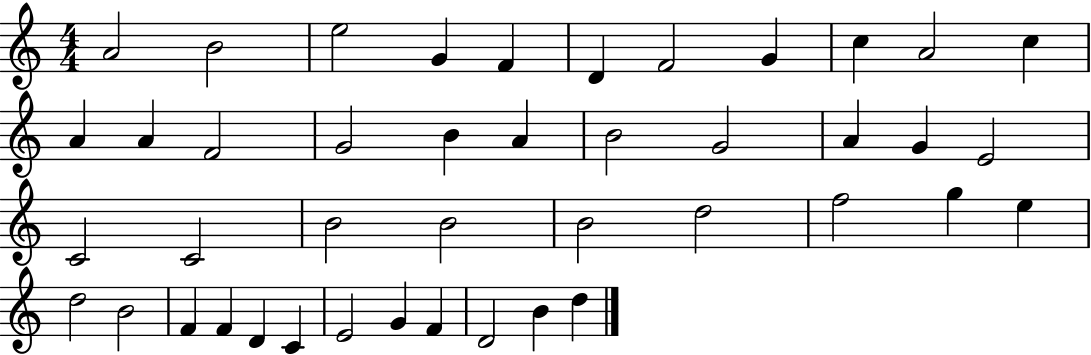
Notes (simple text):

A4/h B4/h E5/h G4/q F4/q D4/q F4/h G4/q C5/q A4/h C5/q A4/q A4/q F4/h G4/h B4/q A4/q B4/h G4/h A4/q G4/q E4/h C4/h C4/h B4/h B4/h B4/h D5/h F5/h G5/q E5/q D5/h B4/h F4/q F4/q D4/q C4/q E4/h G4/q F4/q D4/h B4/q D5/q